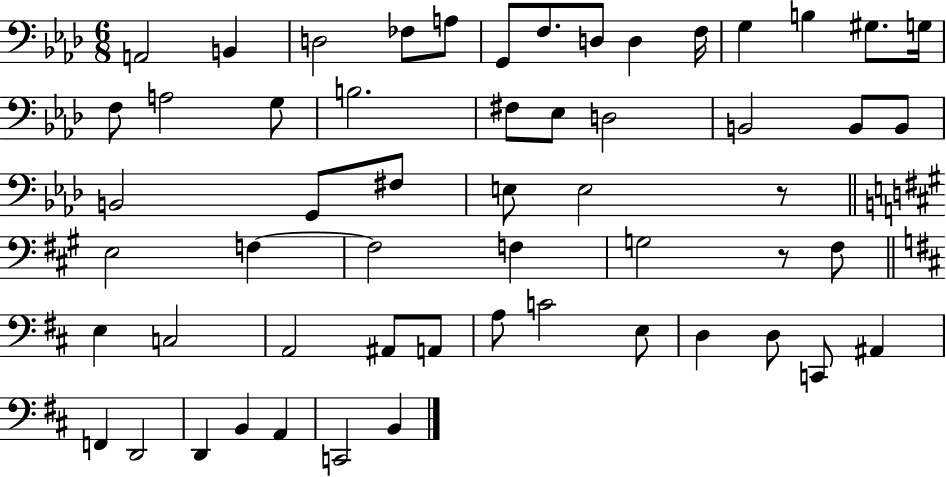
{
  \clef bass
  \numericTimeSignature
  \time 6/8
  \key aes \major
  a,2 b,4 | d2 fes8 a8 | g,8 f8. d8 d4 f16 | g4 b4 gis8. g16 | \break f8 a2 g8 | b2. | fis8 ees8 d2 | b,2 b,8 b,8 | \break b,2 g,8 fis8 | e8 e2 r8 | \bar "||" \break \key a \major e2 f4~ | f2 f4 | g2 r8 fis8 | \bar "||" \break \key b \minor e4 c2 | a,2 ais,8 a,8 | a8 c'2 e8 | d4 d8 c,8 ais,4 | \break f,4 d,2 | d,4 b,4 a,4 | c,2 b,4 | \bar "|."
}